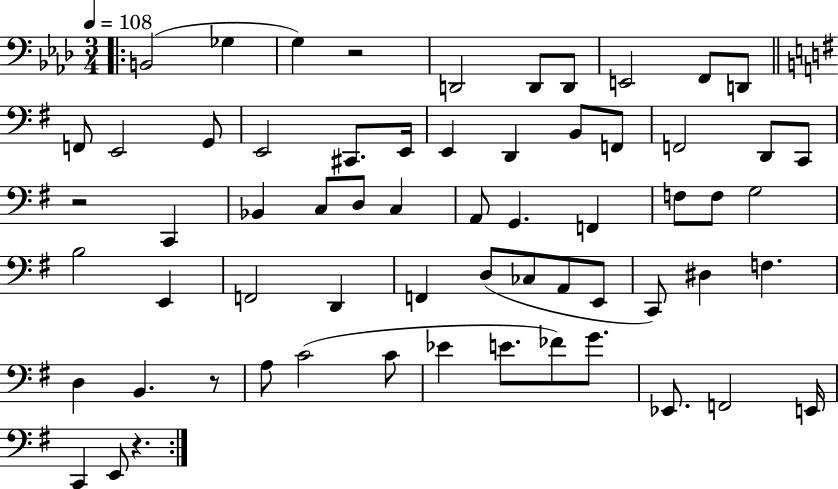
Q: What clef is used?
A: bass